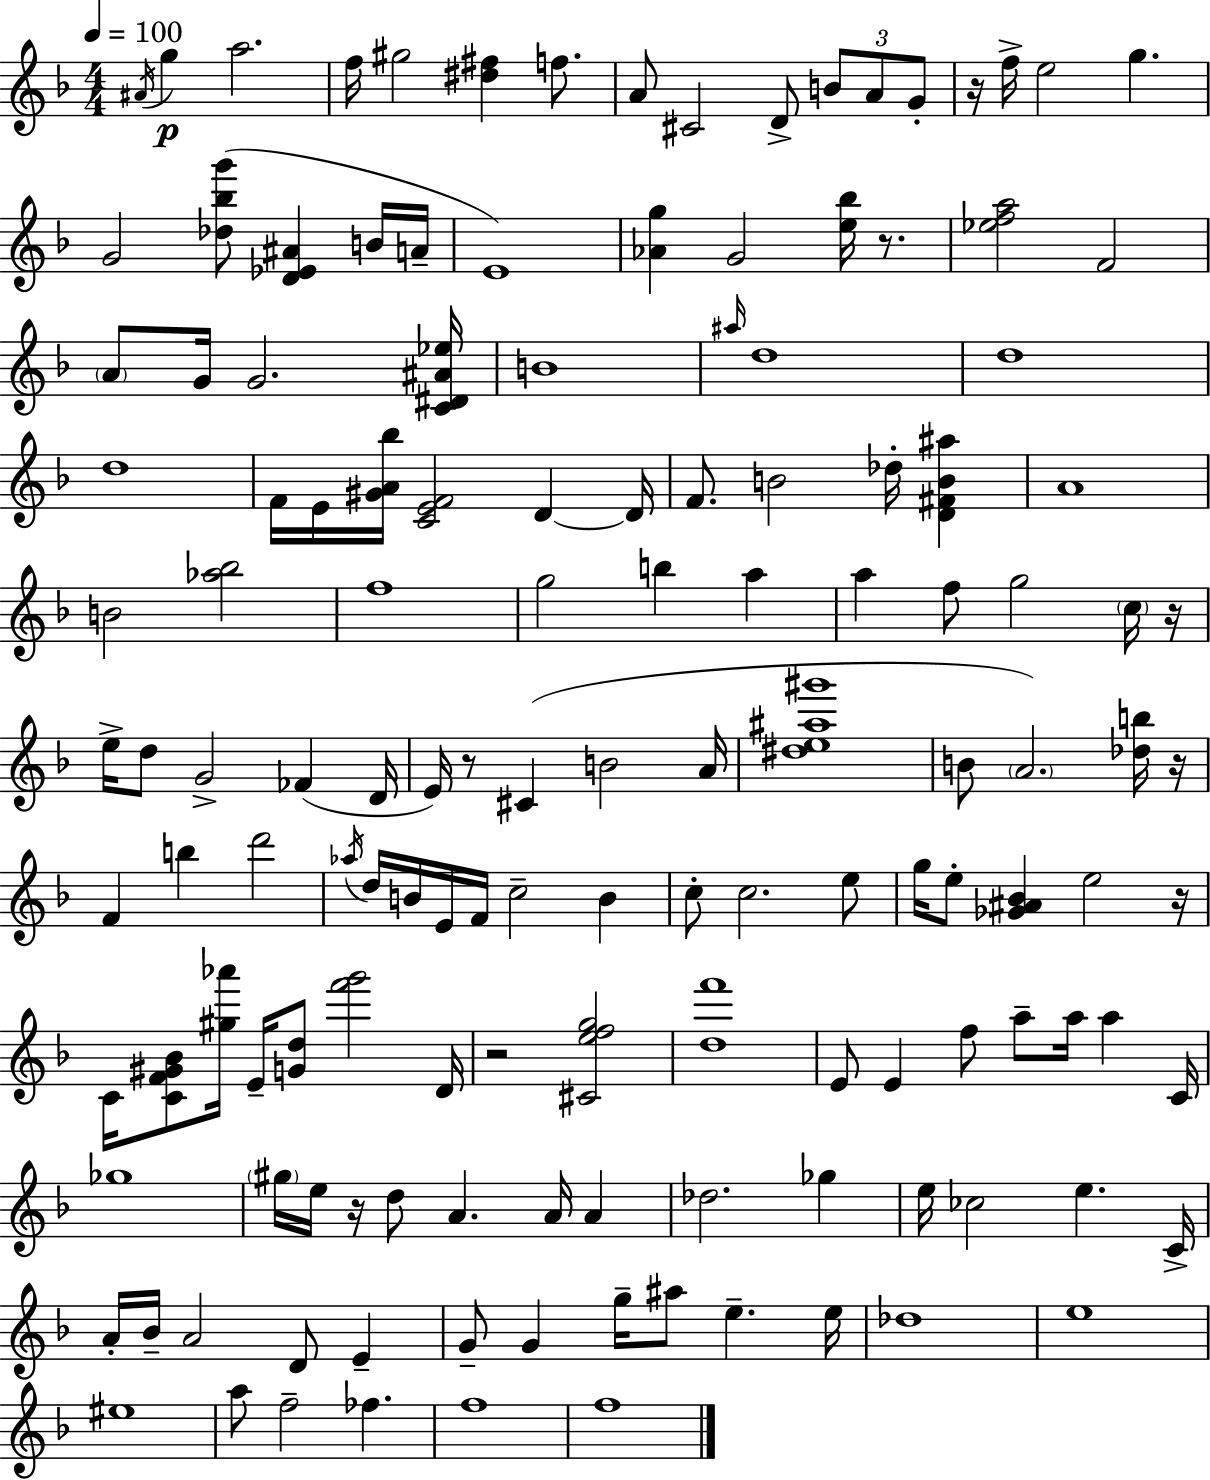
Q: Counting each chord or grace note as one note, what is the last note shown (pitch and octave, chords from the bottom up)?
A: F5